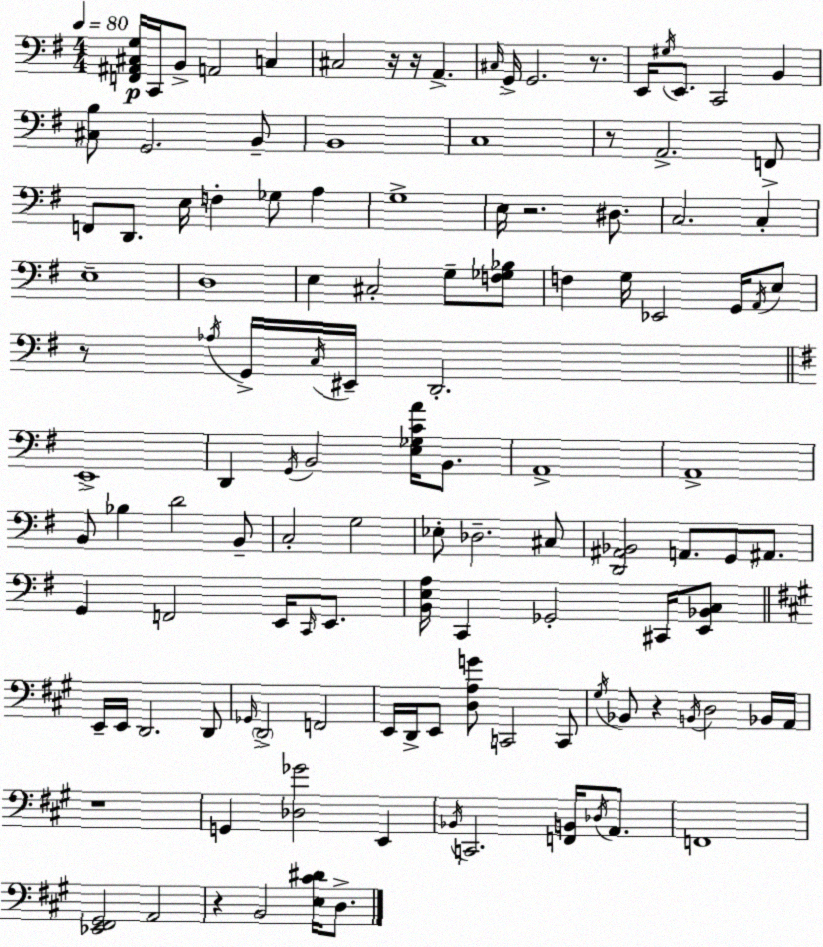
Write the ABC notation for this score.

X:1
T:
M:4/4
L:1/8
Q:1/4=80
K:G clef=bass
!p![=F,,^A,,^C,G,]/2 =C,,/2 !accent!B,, =A,,4 =C,2 | ^C,4 z/2 z/2 !accent!A,,3 | {^C,/2} !accent!G,,/2 G,,6 z3/2 | E,,/2 {/^G,/2} E,,3/2 C,,4 B,,2 |
[^C,B,] G,,6 !tenuto!B,, | B,,8 | C,8 | z !accent!A,,6 !accent!=F,, |
=F,, D,,3/2 E,/2 .=F,2 _G, A,2 | !accent!G,8 | E,/2 z6 ^D,3/2 | C,6 .C,2 |
!tenuto!E,8 | D,8 | E,2 .^C,4 !tenuto!G, [=F,_G,_B,] | =F,2 G,/2 _E,,4 G,,/2 {/A,,/2} =E, |
z {/_A,/2} !accent!G,,/2 {/C,/2} !tenuto!^E,,/2 .D,,6 ||
K:G clef=bass
!accent!E,,8 | D,,2 {/G,,/2} B,,4 [E,_G,CA]/2 B,,3/2 | !accent!A,,8 | !accent!A,,8 |
B,, _B,2 D4 !tenuto!=B,, | .C,4 G,4 | ._E, !tenuto!_D,6 ^C, | [D,,^A,,_B,,]4 =A,,3/2 G,, ^A,,3/2 |
G,,2 =F,,4 E,,/2 {C,,/2} E,,3/2 | [B,,E,A,]/2 C,,2 ._G,,4 ^C,,/2 [E,,_B,,=C,] ||
K:A clef=bass
!tenuto!E,,/2 E,,/2 D,,6 D,, | {_G,,/2} !accent!D,,4 =F,,4 | E,,/2 !accent!D,,/2 E,, [D,A,=G] =C,,4 =C,, | {/G,/2} _B,, z2 {/=B,,/2} D,4 _B,,/2 A,,/2 |
z8 | =G,,2 [_D,_G]4 E,,2 | {/_B,,/2} =C,,6 [=F,,=B,,]/2 {/_D,/2} A,,3/2 | =F,,8 |
[_E,,F,,G,,]4 A,,4 | z2 B,,4 [E,C^D]/2 !accent!=D,3/2 |]